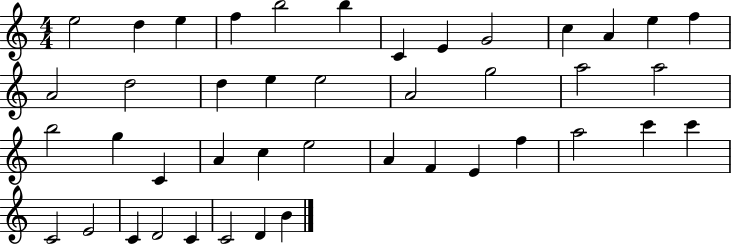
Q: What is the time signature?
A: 4/4